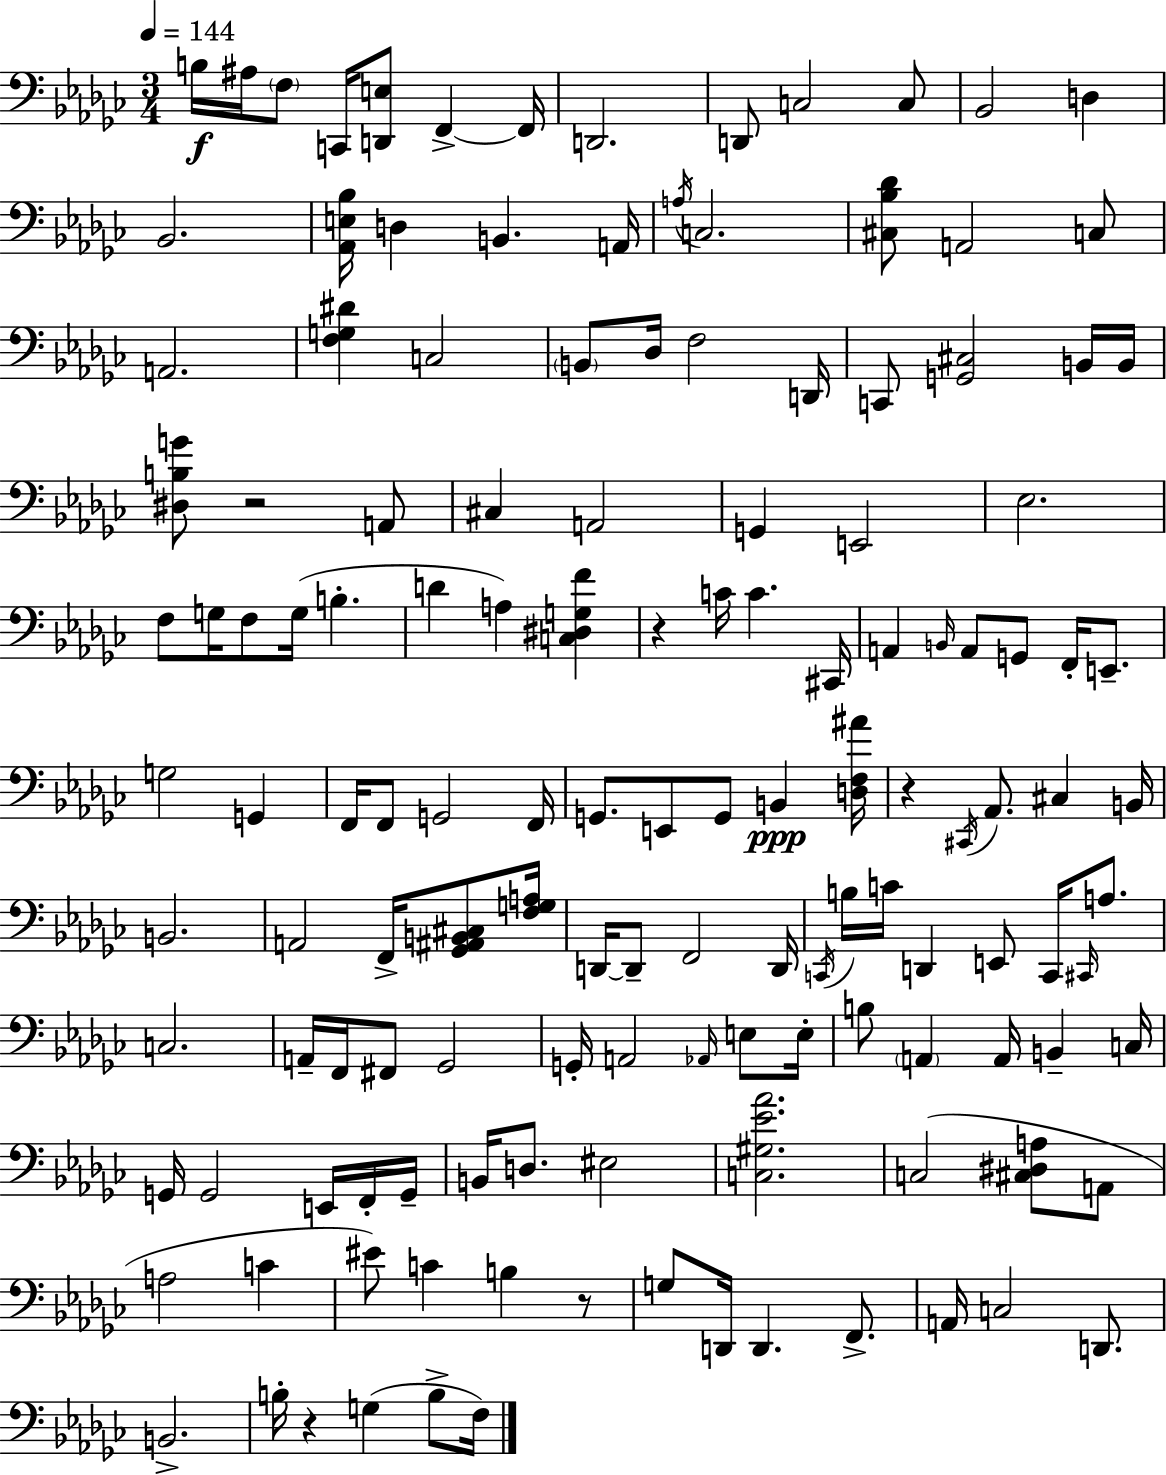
{
  \clef bass
  \numericTimeSignature
  \time 3/4
  \key ees \minor
  \tempo 4 = 144
  b16\f ais16 \parenthesize f8 c,16 <d, e>8 f,4->~ f,16 | d,2. | d,8 c2 c8 | bes,2 d4 | \break bes,2. | <aes, e bes>16 d4 b,4. a,16 | \acciaccatura { a16 } c2. | <cis bes des'>8 a,2 c8 | \break a,2. | <f g dis'>4 c2 | \parenthesize b,8 des16 f2 d,16 | c,8 <g, cis>2 b,16 b,16 | \break <dis b g'>8 r2 a,8 | cis4 a,2 | g,4 e,2 | ees2. | \break f8 g16 f8 g16( b4.-. | d'4 a4) <c dis g f'>4 | r4 c'16 c'4. cis,16 | a,4 \grace { b,16 } a,8 g,8 f,16-. e,8.-- | \break g2 g,4 | f,16 f,8 g,2 f,16 | g,8. e,8 g,8 b,4\ppp <d f ais'>16 | r4 \acciaccatura { cis,16 } aes,8. cis4 b,16 | \break b,2. | a,2 f,16-> <ges, ais, b, cis>8 <f g a>16 | d,16~ d,8-- f,2 d,16 | \acciaccatura { c,16 } b16 c'16 d,4 e,8 c,16 \grace { cis,16 } a8. | \break c2. | a,16-- f,16 fis,8 ges,2 | g,16-. a,2 \grace { aes,16 } e8 e16-. | b8 \parenthesize a,4 a,16 b,4-- c16 | \break g,16 g,2 e,16 f,16-. g,16-- | b,16 d8. eis2 | <c gis ees' aes'>2. | c2( <cis dis a>8 a,8 | \break a2 c'4 | eis'8) c'4 b4 r8 | g8 d,16 d,4. f,8.-> | a,16 c2 d,8. | \break b,2.-> | b16-. r4 g4( b8-> f16) | \bar "|."
}